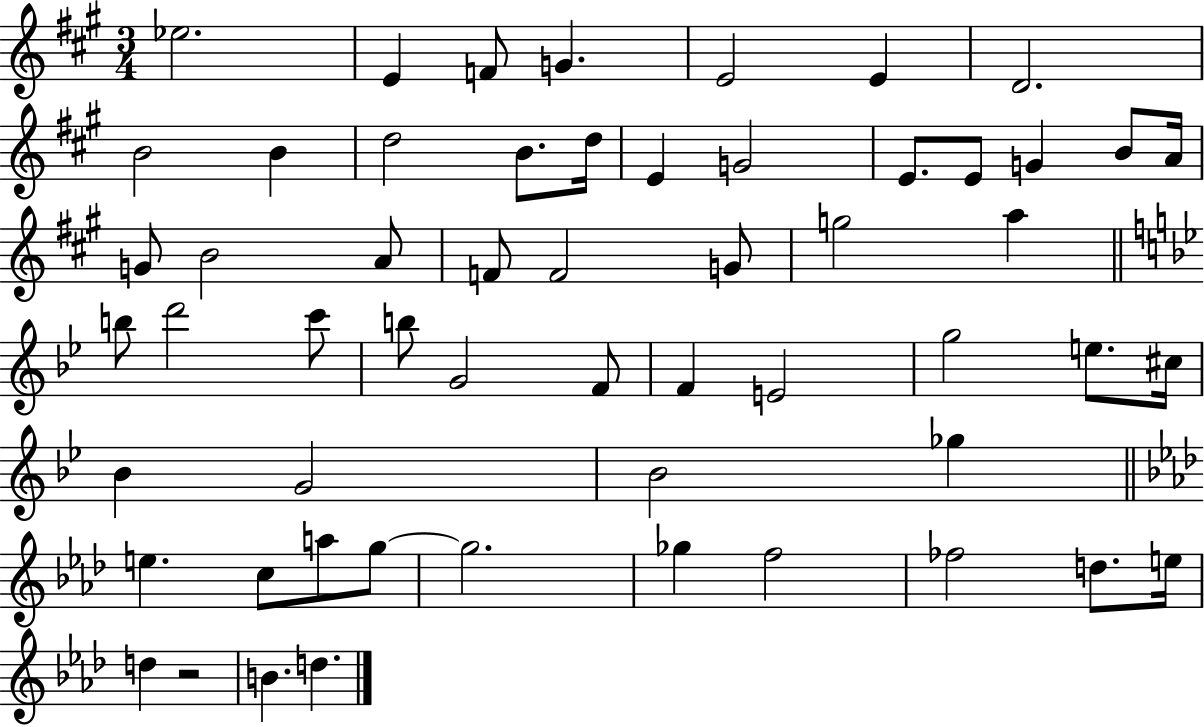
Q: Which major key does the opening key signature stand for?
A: A major